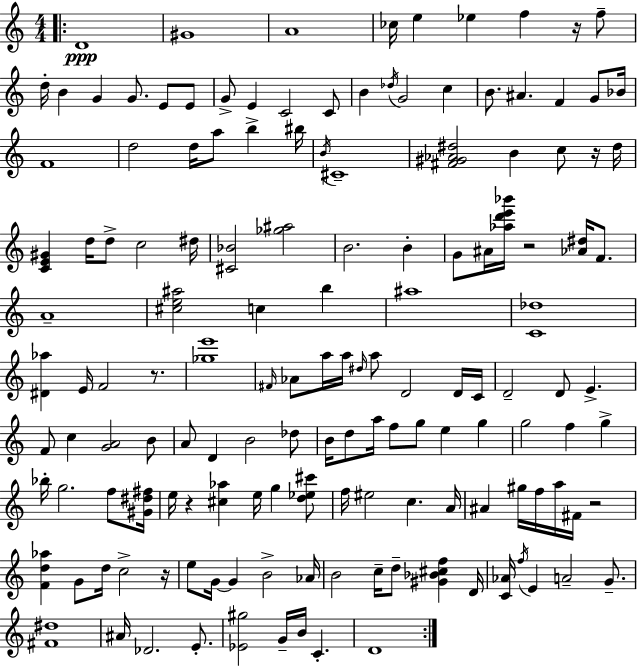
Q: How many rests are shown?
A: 7